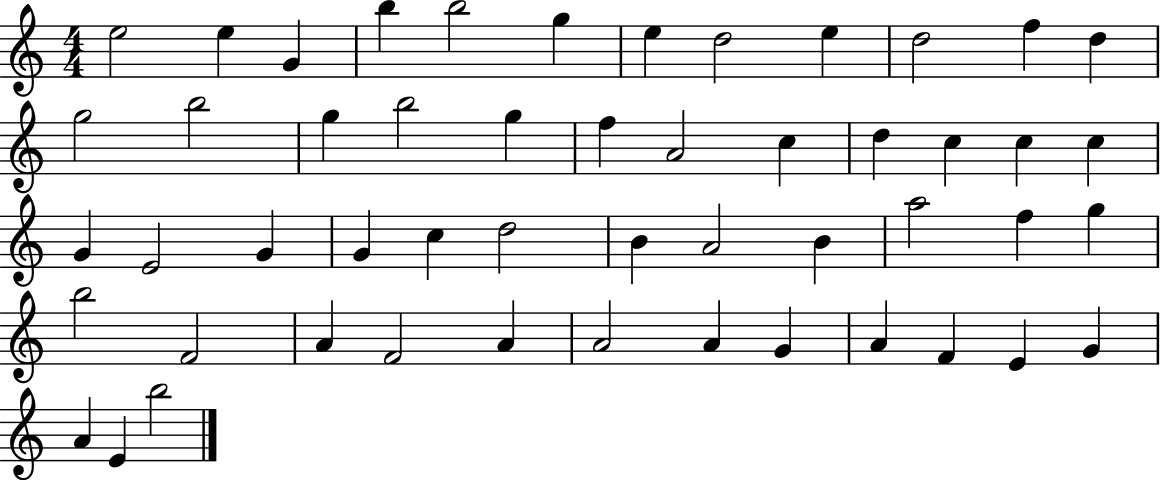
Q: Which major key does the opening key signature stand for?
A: C major